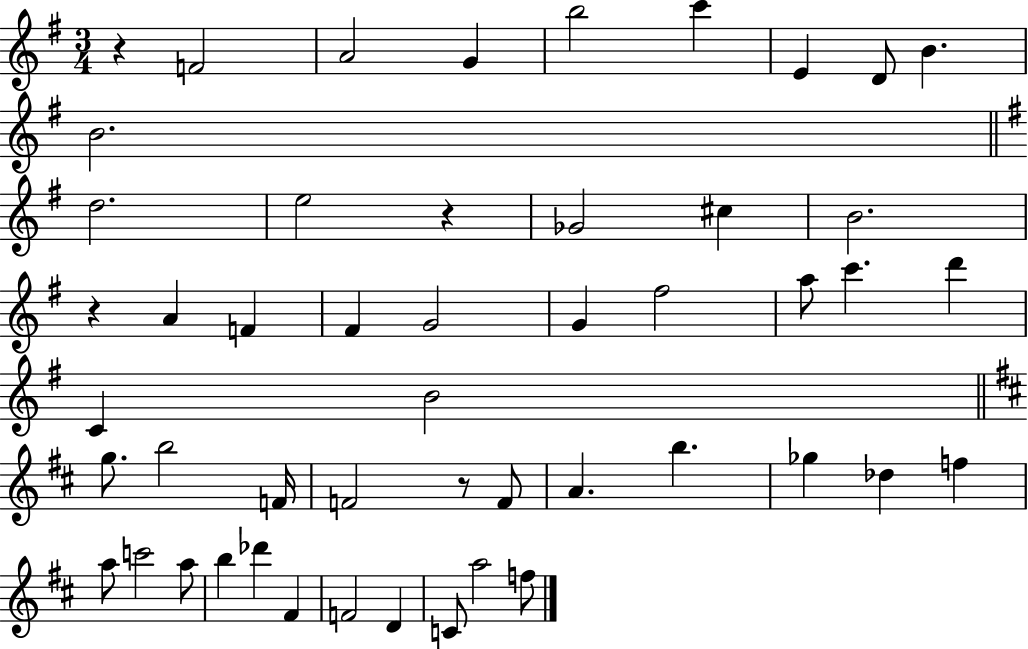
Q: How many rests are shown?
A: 4